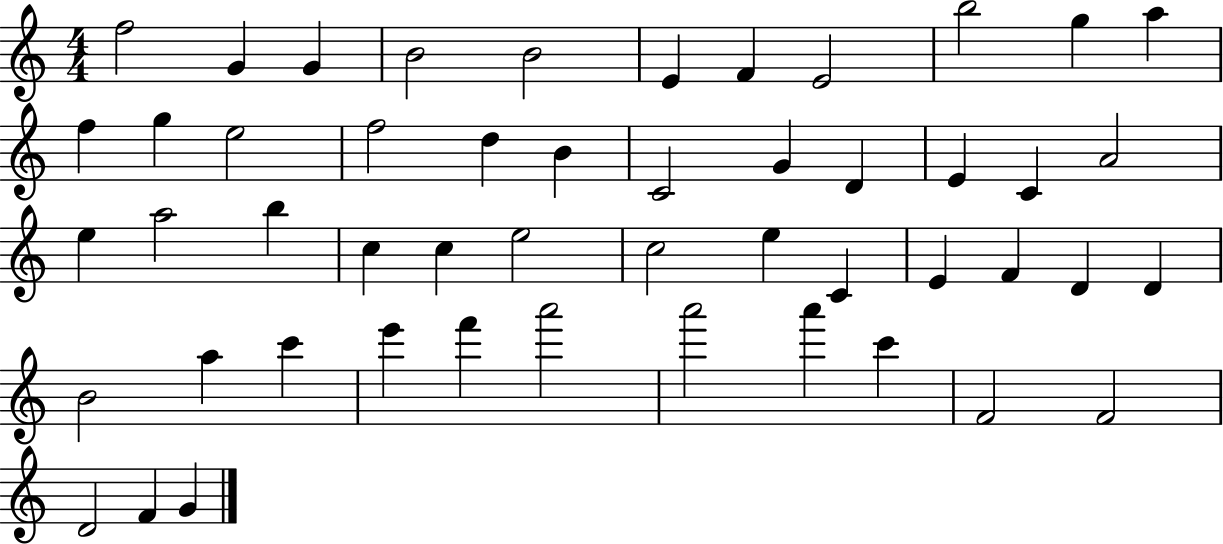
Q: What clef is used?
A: treble